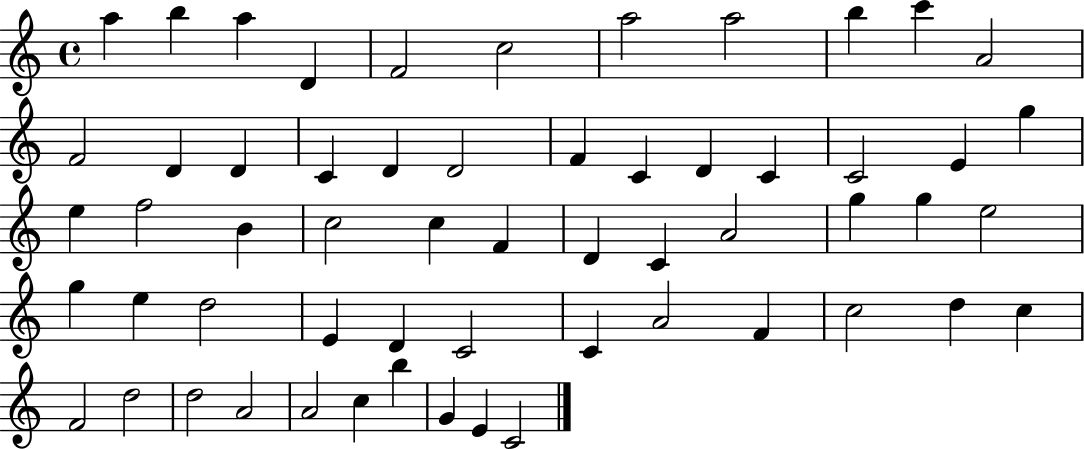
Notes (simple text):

A5/q B5/q A5/q D4/q F4/h C5/h A5/h A5/h B5/q C6/q A4/h F4/h D4/q D4/q C4/q D4/q D4/h F4/q C4/q D4/q C4/q C4/h E4/q G5/q E5/q F5/h B4/q C5/h C5/q F4/q D4/q C4/q A4/h G5/q G5/q E5/h G5/q E5/q D5/h E4/q D4/q C4/h C4/q A4/h F4/q C5/h D5/q C5/q F4/h D5/h D5/h A4/h A4/h C5/q B5/q G4/q E4/q C4/h